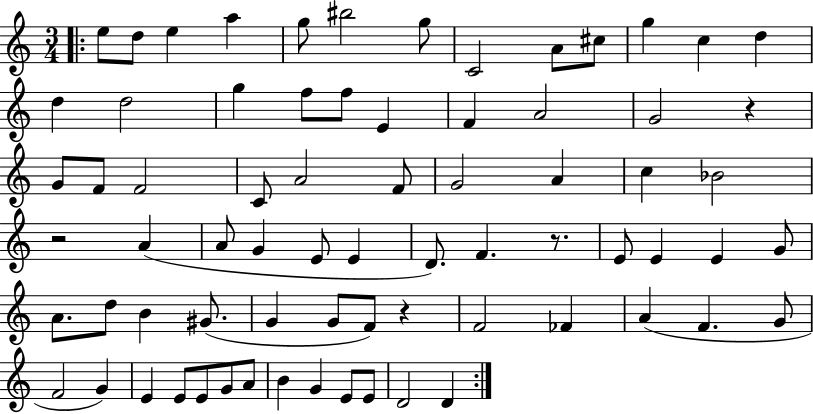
E5/e D5/e E5/q A5/q G5/e B#5/h G5/e C4/h A4/e C#5/e G5/q C5/q D5/q D5/q D5/h G5/q F5/e F5/e E4/q F4/q A4/h G4/h R/q G4/e F4/e F4/h C4/e A4/h F4/e G4/h A4/q C5/q Bb4/h R/h A4/q A4/e G4/q E4/e E4/q D4/e. F4/q. R/e. E4/e E4/q E4/q G4/e A4/e. D5/e B4/q G#4/e. G4/q G4/e F4/e R/q F4/h Fb4/q A4/q F4/q. G4/e F4/h G4/q E4/q E4/e E4/e G4/e A4/e B4/q G4/q E4/e E4/e D4/h D4/q